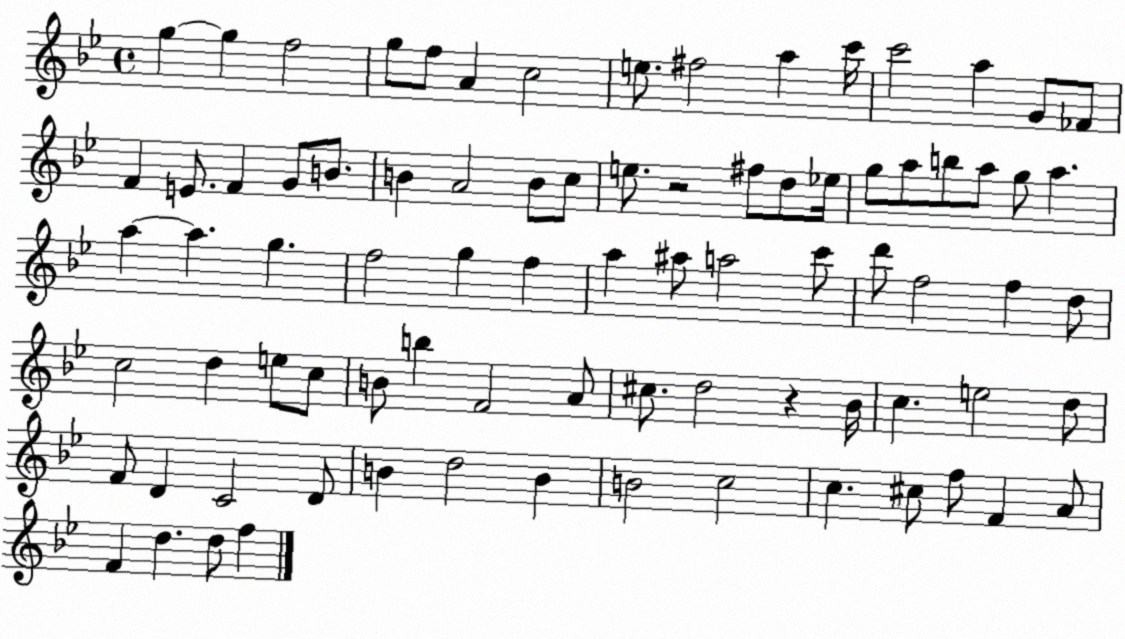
X:1
T:
M:C
L:1/8
K:Bb
g2- g2 f4 | g f A2 c4 | =e3/2 ^f4 a2 c'/2 | c'4 a2 G _F |
F2 =E3/2 F2 G =B3/2 | =B2 A4 =B c | =e3/2 z4 ^f d _e/2 | g a =b a g a3 |
a2- a3 g3 | f4 g2 f2 | a2 ^a =a4 c' | d' f4 f2 d |
c4 d2 =e c | =B =b2 F4 A | ^c3/2 d4 z2 B/2 | c3 =e4 d |
F D2 C4 D | =B2 d4 =B2 | =B4 c4 | c3 ^c f F2 A |
F2 d3 d f2 |]